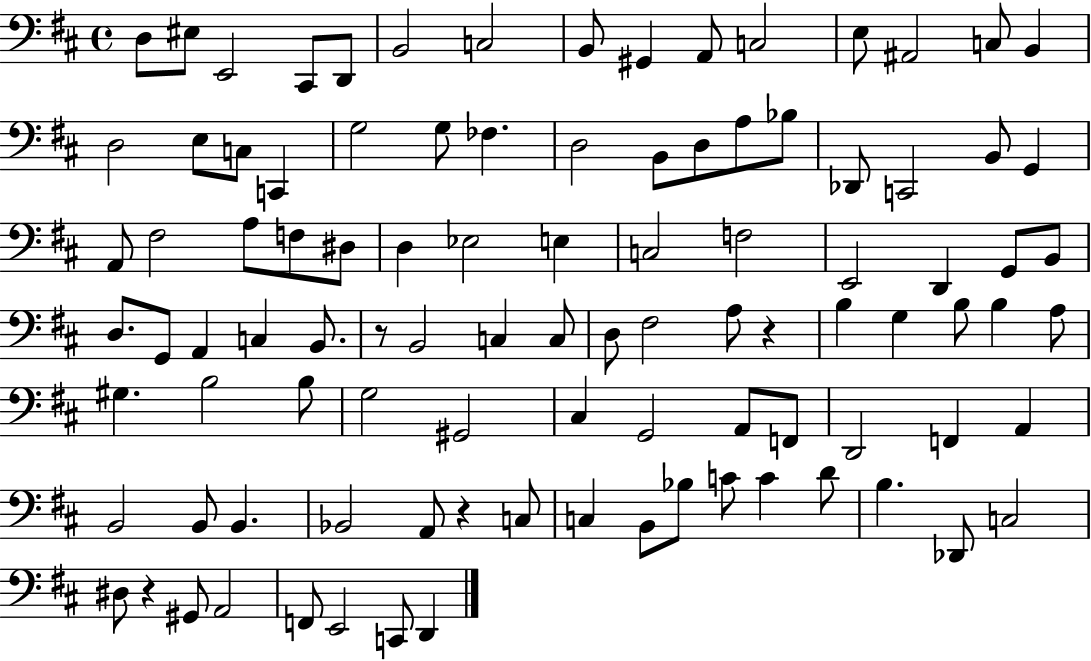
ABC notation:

X:1
T:
M:C
L:1/8
K:D clef=bass
D, ^E, =E,,4 C,, D,, | B,,4 =C,4 | B,, ^G,,2 A,, =C,4 | E, ^A,,4 =C, B,,2 |
D,4 E, =C, =C,,2 | G,4 G, _F,3 | D,4 B,, D, A, _B, | _D,, =C,,4 B,, G,,2 |
A,, F,4 A, =F, ^D, | D,2 _E,4 =E,2 | =C,4 =F,4 | E,,4 D,,2 G,, B,, |
D,3/2 G,, A,,2 =C,2 B,,3/2 | z B,,4 =C,2 =C, | D, F,4 A, z2 | B,2 G,2 B, B,2 A, |
^G,3 B,4 B, | G,4 ^G,,4 | C,2 G,,4 A,, =F,, | D,,4 =F,,2 A,,2 |
B,,4 B,, B,,3 | _B,,4 A,, z2 =C, | =C,2 B,, _B, =C =C2 D | B,3 _D,, =C,4 |
^D, z2 ^G,, A,,4 | =F,, E,,4 =C,, D,,2 |]